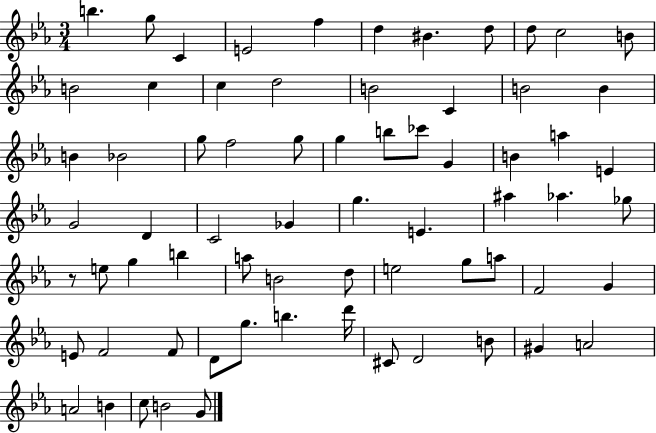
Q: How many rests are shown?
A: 1